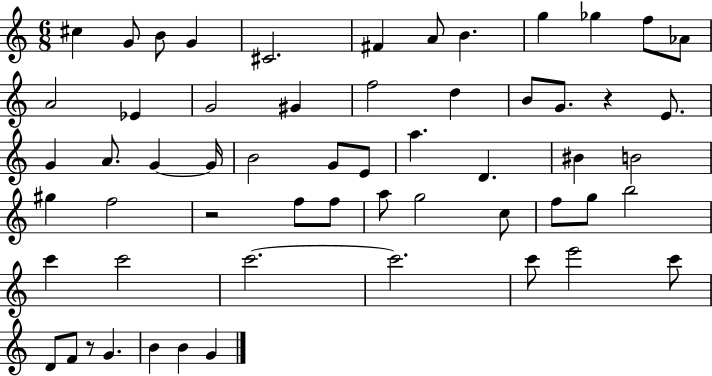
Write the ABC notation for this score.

X:1
T:
M:6/8
L:1/8
K:C
^c2 G B G2 | ^C6 | ^F2 A B3 | g2 _g2 f _A |
A4 _E2 | G4 ^G2 | f4 d2 | B G3/2 z2 E3/2 |
G2 A3/2 G2- G/2 | B4 G E | a3 D3 | ^B2 =B4 |
^g2 f4 | z4 f f | a g4 c | f g b4 |
c'2 c'4 | c'6- | c'6 | c' e'4 c' |
D F z G3 | B2 B2 G2 |]